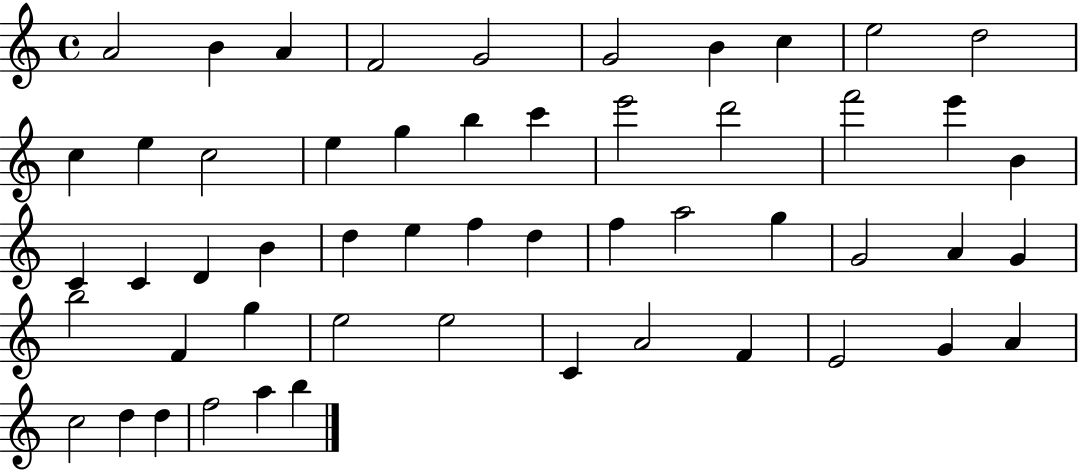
A4/h B4/q A4/q F4/h G4/h G4/h B4/q C5/q E5/h D5/h C5/q E5/q C5/h E5/q G5/q B5/q C6/q E6/h D6/h F6/h E6/q B4/q C4/q C4/q D4/q B4/q D5/q E5/q F5/q D5/q F5/q A5/h G5/q G4/h A4/q G4/q B5/h F4/q G5/q E5/h E5/h C4/q A4/h F4/q E4/h G4/q A4/q C5/h D5/q D5/q F5/h A5/q B5/q